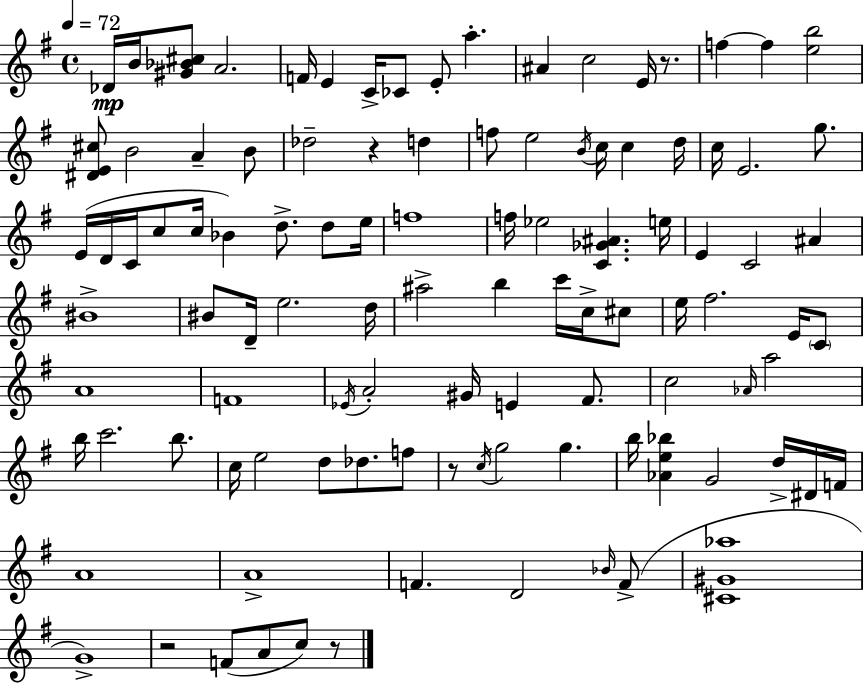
{
  \clef treble
  \time 4/4
  \defaultTimeSignature
  \key g \major
  \tempo 4 = 72
  des'16\mp b'16 <gis' bes' cis''>8 a'2. | f'16 e'4 c'16-> ces'8 e'8-. a''4.-. | ais'4 c''2 e'16 r8. | f''4~ f''4 <e'' b''>2 | \break <dis' e' cis''>8 b'2 a'4-- b'8 | des''2-- r4 d''4 | f''8 e''2 \acciaccatura { b'16 } c''16 c''4 d''16 | c''16 e'2. g''8. | \break e'16( d'16 c'16 c''8 c''16 bes'4) d''8.-> d''8 e''16 | f''1 | f''16 ees''2 <c' ges' ais'>4. e''16 | e'4 c'2 ais'4 | \break bis'1-> | bis'8 d'16-- e''2. d''16 | ais''2-> b''4 c'''16 c''16-> cis''8 | e''16 fis''2. e'16 \parenthesize c'8 | \break a'1 | f'1 | \acciaccatura { ees'16 } a'2-. gis'16 e'4 fis'8. | c''2 \grace { aes'16 } a''2 | \break b''16 c'''2. b''8. | c''16 e''2 d''8 des''8. f''8 | r8 \acciaccatura { c''16 } g''2 g''4. | b''16 <aes' e'' bes''>4 g'2 d''16-> dis'16 f'16 | \break a'1 | a'1-> | f'4. d'2 \grace { bes'16 }( f'8-> | <cis' gis' aes''>1 | \break g'1->) | r2 f'8( a'8 c''8) r8 | \bar "|."
}